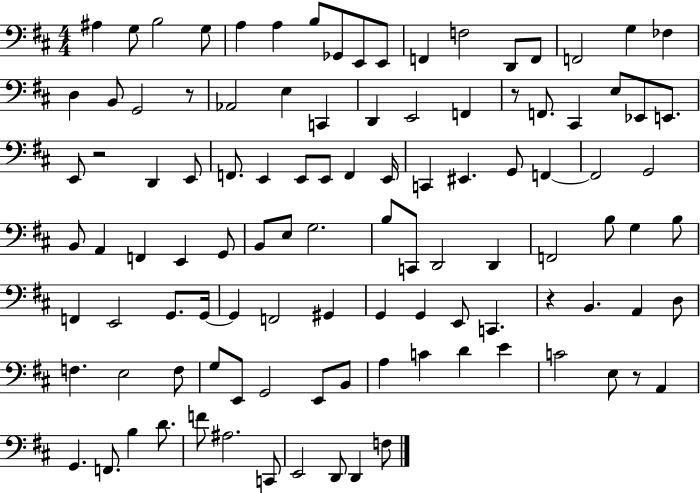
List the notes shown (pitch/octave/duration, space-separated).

A#3/q G3/e B3/h G3/e A3/q A3/q B3/e Gb2/e E2/e E2/e F2/q F3/h D2/e F2/e F2/h G3/q Fb3/q D3/q B2/e G2/h R/e Ab2/h E3/q C2/q D2/q E2/h F2/q R/e F2/e. C#2/q E3/e Eb2/e E2/e. E2/e R/h D2/q E2/e F2/e. E2/q E2/e E2/e F2/q E2/s C2/q E#2/q. G2/e F2/q F2/h G2/h B2/e A2/q F2/q E2/q G2/e B2/e E3/e G3/h. B3/e C2/e D2/h D2/q F2/h B3/e G3/q B3/e F2/q E2/h G2/e. G2/s G2/q F2/h G#2/q G2/q G2/q E2/e C2/q. R/q B2/q. A2/q D3/e F3/q. E3/h F3/e G3/e E2/e G2/h E2/e B2/e A3/q C4/q D4/q E4/q C4/h E3/e R/e A2/q G2/q. F2/e. B3/q D4/e. F4/e A#3/h. C2/e E2/h D2/e D2/q F3/e